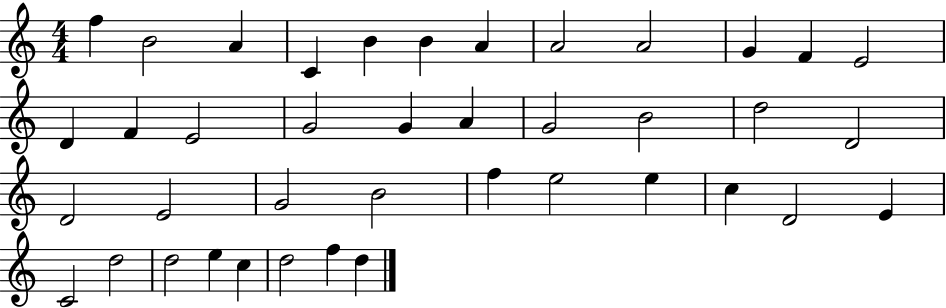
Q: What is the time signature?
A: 4/4